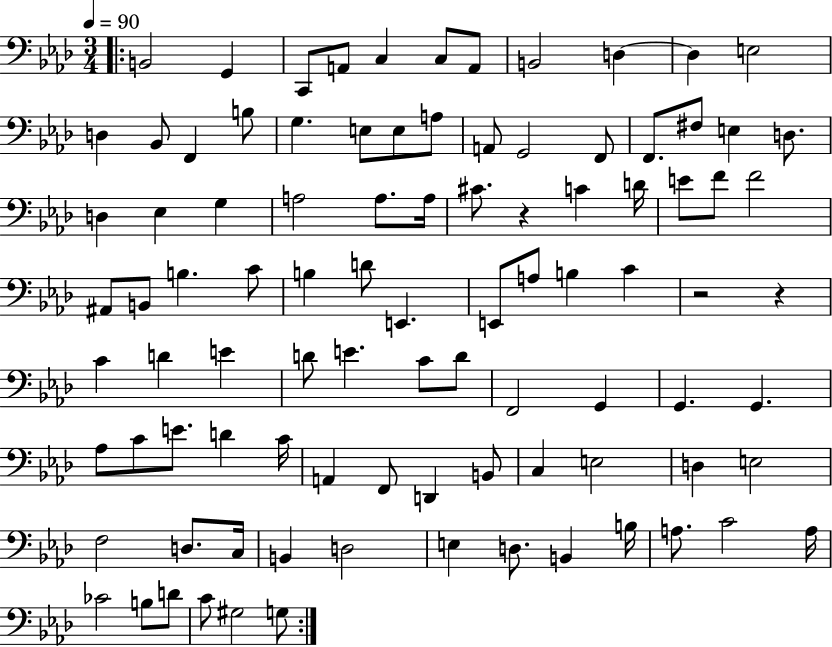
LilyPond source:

{
  \clef bass
  \numericTimeSignature
  \time 3/4
  \key aes \major
  \tempo 4 = 90
  \repeat volta 2 { \bar ".|:" b,2 g,4 | c,8 a,8 c4 c8 a,8 | b,2 d4~ | d4 e2 | \break d4 bes,8 f,4 b8 | g4. e8 e8 a8 | a,8 g,2 f,8 | f,8. fis8 e4 d8. | \break d4 ees4 g4 | a2 a8. a16 | cis'8. r4 c'4 d'16 | e'8 f'8 f'2 | \break ais,8 b,8 b4. c'8 | b4 d'8 e,4. | e,8 a8 b4 c'4 | r2 r4 | \break c'4 d'4 e'4 | d'8 e'4. c'8 d'8 | f,2 g,4 | g,4. g,4. | \break aes8 c'8 e'8. d'4 c'16 | a,4 f,8 d,4 b,8 | c4 e2 | d4 e2 | \break f2 d8. c16 | b,4 d2 | e4 d8. b,4 b16 | a8. c'2 a16 | \break ces'2 b8 d'8 | c'8 gis2 g8 | }
}